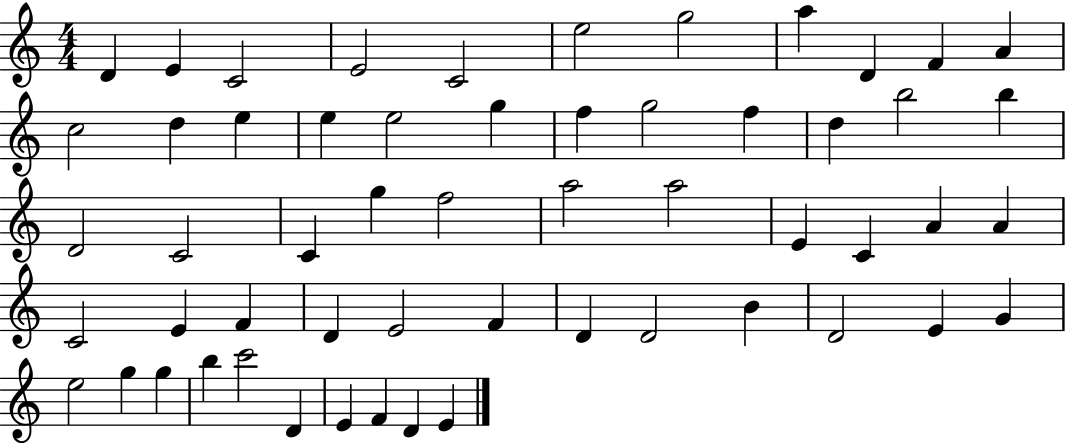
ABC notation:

X:1
T:
M:4/4
L:1/8
K:C
D2 E2 C4 | E4 C4 | e4 g4 | a2 D2 F2 A2 |
c4 d2 e2 | e2 e4 g2 | f2 g4 f2 | d2 b4 b2 |
D4 C4 | C2 g2 f4 | a4 a4 | E2 C2 A2 A2 |
C4 E2 F2 | D2 E4 F2 | D2 D4 B2 | D4 E2 G2 |
e4 g2 g2 | b2 c'4 D2 | E2 F2 D2 E2 |]